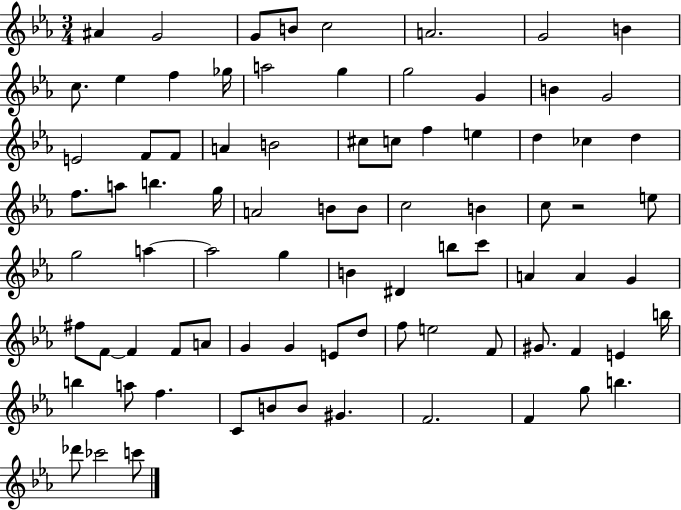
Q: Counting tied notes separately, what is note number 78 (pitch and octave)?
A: G5